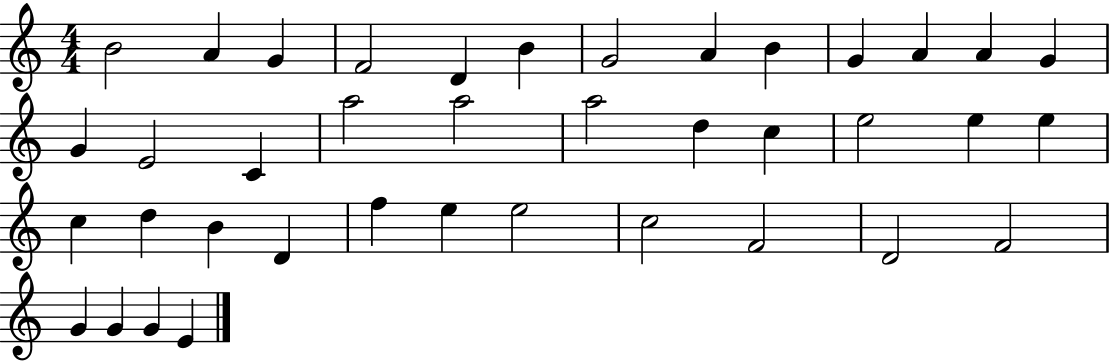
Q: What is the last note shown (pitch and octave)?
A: E4